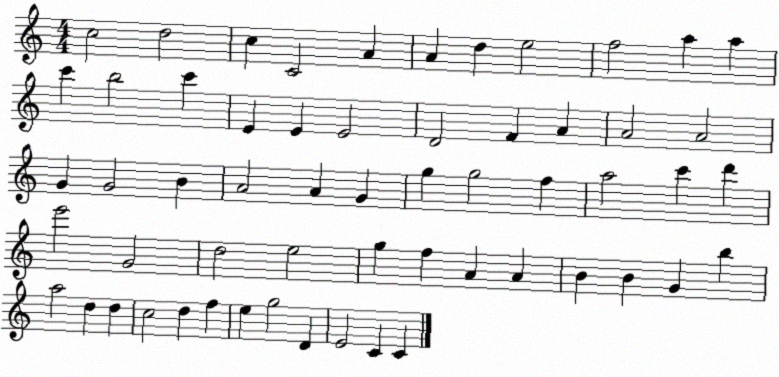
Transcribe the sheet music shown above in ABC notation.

X:1
T:
M:4/4
L:1/8
K:C
c4 d4 | c2 C4 A2 | A2 d2 e4 | f4 a2 a2 |
c'2 b4 c'2 | E2 E2 E4 | D4 F2 A2 | A4 A4 |
G2 G4 B2 | A4 A2 G2 | g2 g4 f2 | a4 c'2 d'2 |
e'4 G4 | d4 e4 | g2 f2 A2 A2 | B2 B2 G2 b2 |
a4 d2 d2 | c4 d2 f2 | e2 g4 D2 | E4 C2 C2 |]